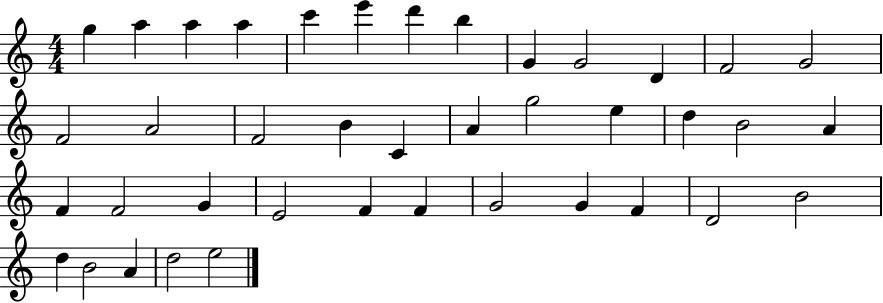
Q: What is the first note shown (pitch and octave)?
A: G5